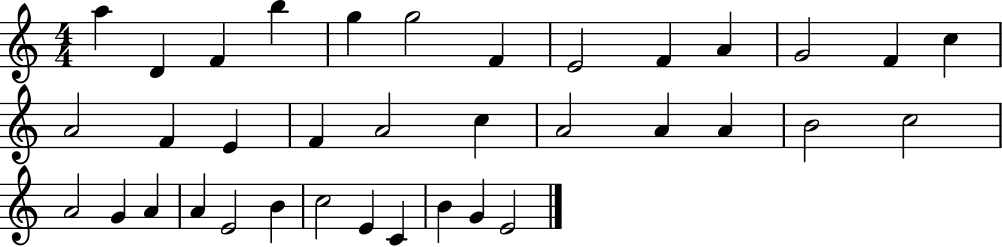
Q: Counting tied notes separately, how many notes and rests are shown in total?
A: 36